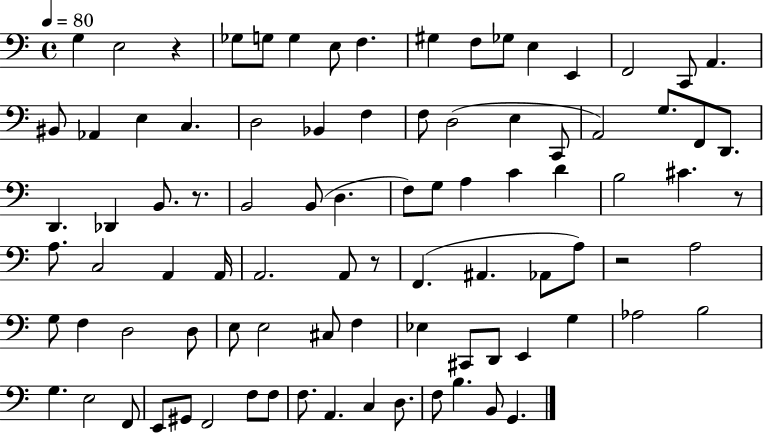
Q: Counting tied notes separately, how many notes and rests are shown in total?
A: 90